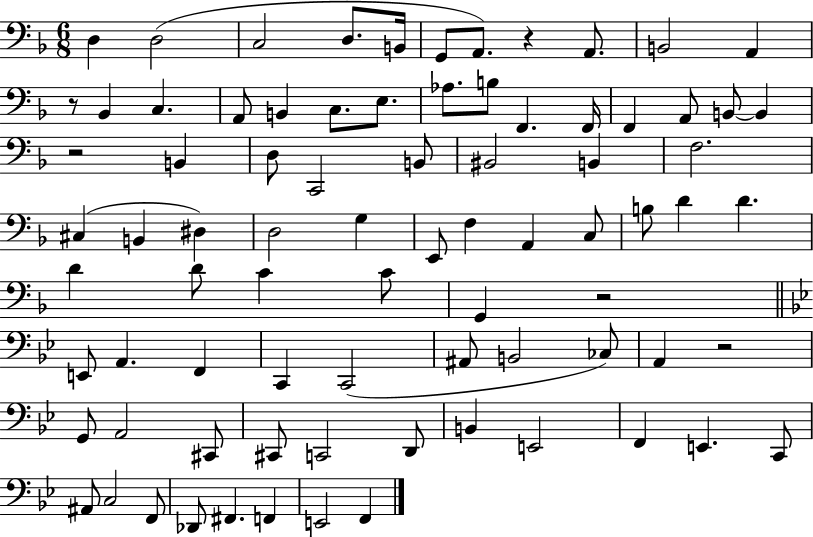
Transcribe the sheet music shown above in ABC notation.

X:1
T:
M:6/8
L:1/8
K:F clef=bass
D,2 (D,4 | C,4 D,3/2 =B,,/2 | G,, A,,3/2) z2 A,,3/2 | =B,,4 A,,2 |
z B,,2 C,3 | A,, =B,,2 C,3/2 E,3/2 | _A,3/2 =B, F,,3 F,,/2 | F,,2 A,, =B,,- =B,,2 |
z4 =B,,2 | D, C,,4 =B,, | ^B,,4 =B,,2 | F,6 |
(^C,2 =B,,2 ^D,2) | D,4 G,2 | E,, F,2 A,,2 C, | =B, D2 D3 |
D2 D C2 C | G,,2 z4 ||
K:Gm clef=bass
=E,, A,,3 F,,2 | C,,2 (C,,4 | ^A,, =B,,4 _C,) | A,,2 z4 |
G,, A,,4 ^C,, | ^C,, =C,,4 D,, | =B,,2 =E,,4 | F,,2 =E,,3 C,, |
^A,, C,4 F,, | _D,, ^F,,3 =F,,2 | =E,,4 F,,2 |]